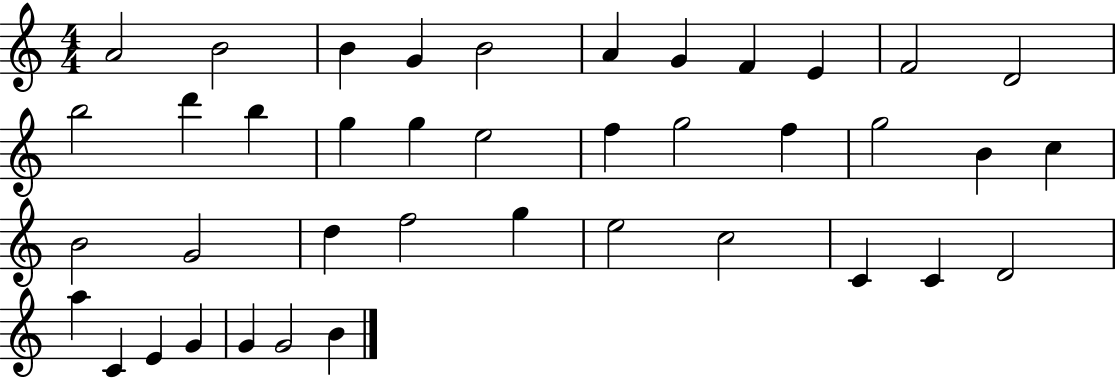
{
  \clef treble
  \numericTimeSignature
  \time 4/4
  \key c \major
  a'2 b'2 | b'4 g'4 b'2 | a'4 g'4 f'4 e'4 | f'2 d'2 | \break b''2 d'''4 b''4 | g''4 g''4 e''2 | f''4 g''2 f''4 | g''2 b'4 c''4 | \break b'2 g'2 | d''4 f''2 g''4 | e''2 c''2 | c'4 c'4 d'2 | \break a''4 c'4 e'4 g'4 | g'4 g'2 b'4 | \bar "|."
}